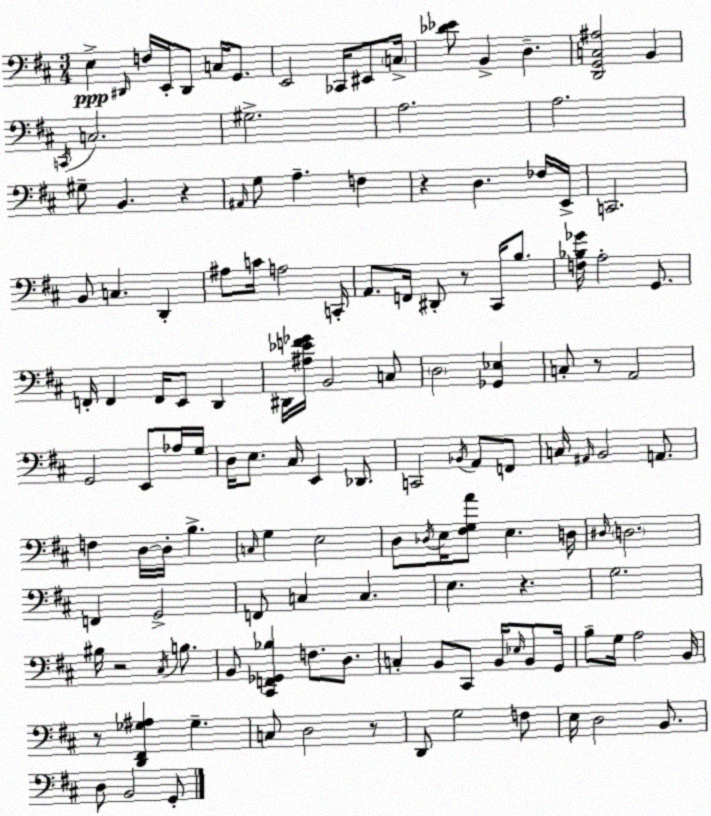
X:1
T:
M:3/4
L:1/8
K:D clef=bass
!ppp!!accent!E,2 {^D,,/2} =F,/2 .E,,/2 ^D,, =C,/2 G,,3/2 | E,,4 _C,,/2 ^E,, !accent!=C,/2 | [_D_E] !accent!B,,2 !tenuto!=D,3 | [D,,G,,=C,^A,]4 B,,2 |
{/=C,,/2} =C,6 | !accent!^G,6 | A,6 | A,6 |
!tenuto!^G, B,,3 z2 | {^A,,/2} G, !tenuto!=A,3 =F,2 | z2 D,3 _F,/2 !accent!E,,/2 | =C,,6 |
B,, =C,3 .D,,2 | ^A, =C/2 =A,4 .=C,,/2 | A,,3/2 =F,,/2 .^D,, z C,,/2 B,3/2 | [=F,_B,_G]/2 .A,4 =G,,3/2 |
.=F,,/2 =F,,2 =F,,/2 E,, D,,2 | ^D,,/2 [^A,_E=F_G]/2 B,,4 =C, | D,4 [_G,,_E,]2 | .=C, z A,,4 |
G,,4 E,, _A,/2 G,/2 | D,/2 E,3/2 C,/2 E,,2 _D,,3/2 | =C,,4 {/_B,,/2} A,, =F,, | =C,/2 {^A,,/2} B,,4 =A,,3/2 |
=F,2 D,/2- .D,/2 !accent!B,3 | {=C,/2} G,2 E,4 | D, {/_D,/2} E,/2 [F,G,A] E,3 =D,/2 | {^D,/2} =D,6 |
=F,,2 !accent!G,,4 | =F,, =C,2 =C,3 | E,3 z3 | G,6 |
^B,/2 z4 {/C,/2} =B,3/2 | B,, [C,,=F,,_G,,_B,]2 =F,3/2 D,3/2 | .=C,2 B,, ^C,, B,,/2 {_E,/2} B,, G,,/2 | !tenuto!B, G,/2 A,4 B,,/2 |
z [D,,F,,_G,^A,]2 !tenuto!_G,3 | =C, D,4 z | D,, G,4 =F, | E,/2 D,4 B,,3/2 |
D, B,,4 .G,, |]